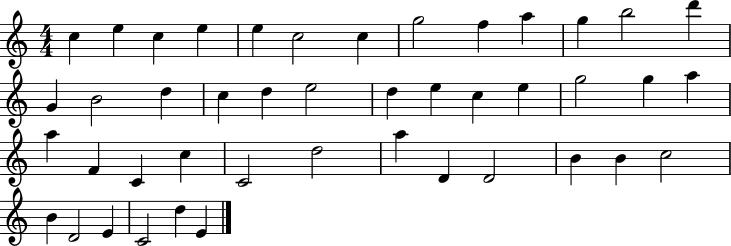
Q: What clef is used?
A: treble